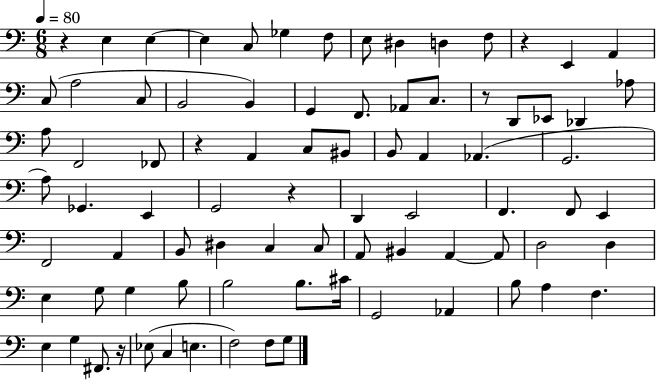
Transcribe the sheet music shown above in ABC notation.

X:1
T:
M:6/8
L:1/8
Q:1/4=80
K:C clef=bass
z2 E,2 E,2- | E,2 C, _G,2 F, | E, ^D,2 =D,2 F, | z2 E,,2 A,,2 |
(C, A,4 C, | B,,4 B,,2) | G,,2 F,,3/2 _A,, C,3/2 | z D,, _E,, _D,,2 _A, |
A, F,,4 _F,, | z2 A,,2 C, ^B,, | B,, A,,2 (_A,,3 | G,,6 |
A,) _G,,3 E,,2 | G,,4 z2 | D,,2 E,,4 | F,,3 F,, E,,2 |
F,,4 A,,2 | B,, ^D,2 C,2 C, | A,, ^B,,2 A,,2- A,, | D,4 D,2 |
E,2 G, G,2 B, | B,4 B,3/2 ^C/2 | G,,4 _A,,2 | B, A,2 F,3 |
E,2 G,2 ^F,,3/2 z/2 | (_E, C,2 =E,3 | F,4) F, G, |]